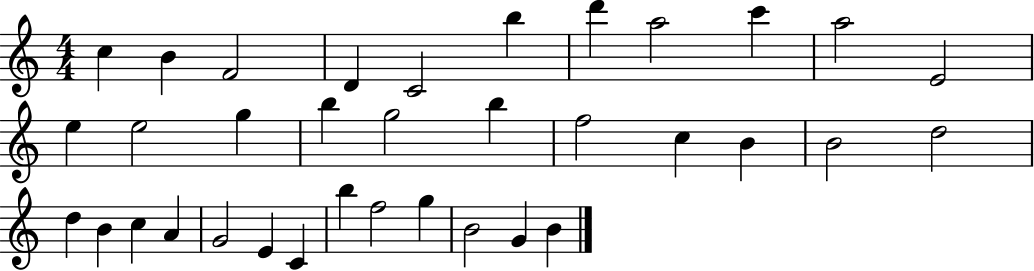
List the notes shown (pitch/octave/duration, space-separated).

C5/q B4/q F4/h D4/q C4/h B5/q D6/q A5/h C6/q A5/h E4/h E5/q E5/h G5/q B5/q G5/h B5/q F5/h C5/q B4/q B4/h D5/h D5/q B4/q C5/q A4/q G4/h E4/q C4/q B5/q F5/h G5/q B4/h G4/q B4/q